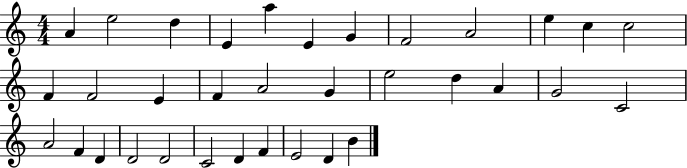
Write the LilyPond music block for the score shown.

{
  \clef treble
  \numericTimeSignature
  \time 4/4
  \key c \major
  a'4 e''2 d''4 | e'4 a''4 e'4 g'4 | f'2 a'2 | e''4 c''4 c''2 | \break f'4 f'2 e'4 | f'4 a'2 g'4 | e''2 d''4 a'4 | g'2 c'2 | \break a'2 f'4 d'4 | d'2 d'2 | c'2 d'4 f'4 | e'2 d'4 b'4 | \break \bar "|."
}